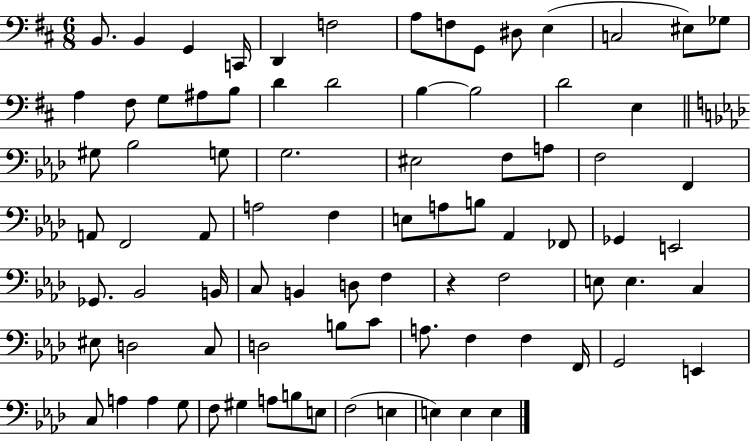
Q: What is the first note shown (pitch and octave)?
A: B2